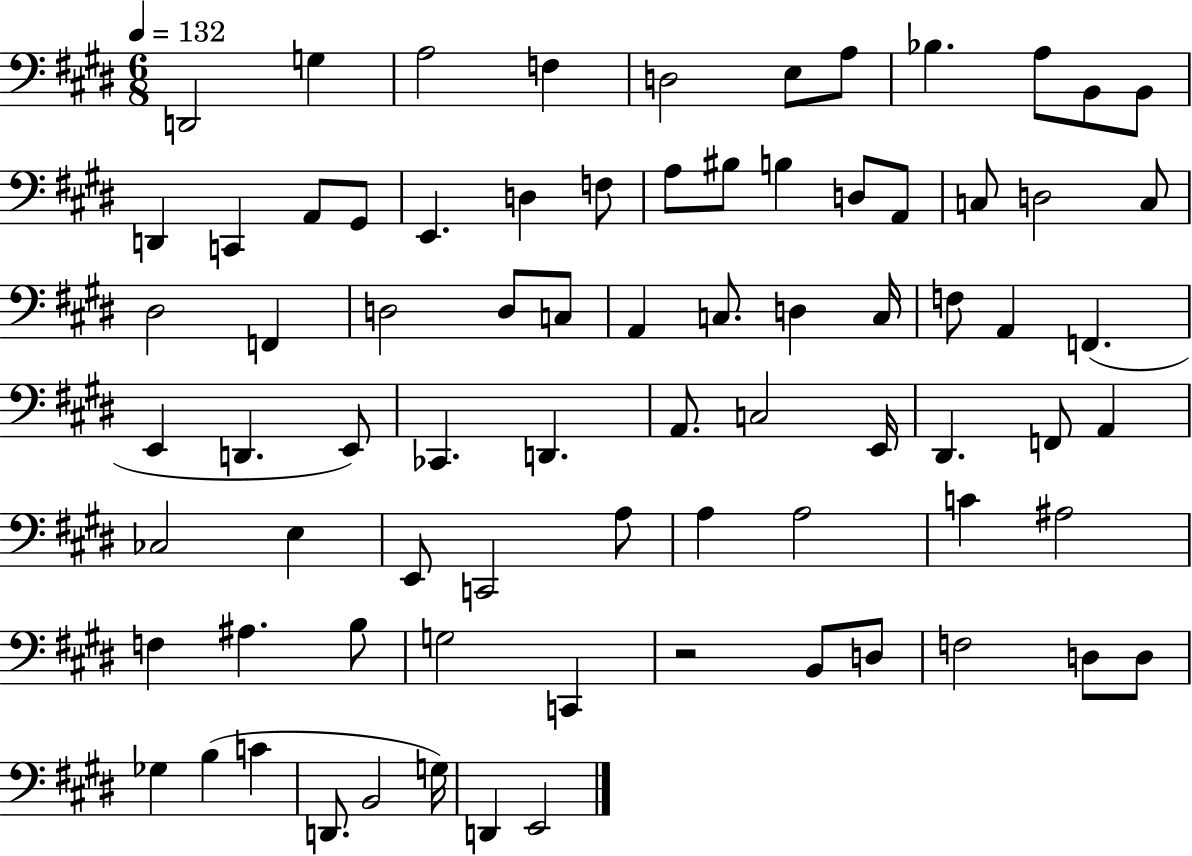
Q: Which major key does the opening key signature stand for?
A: E major